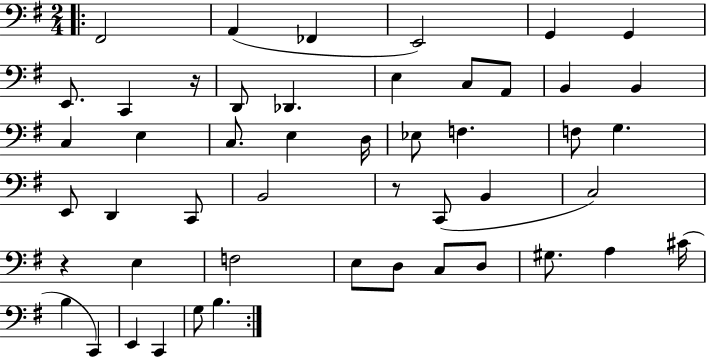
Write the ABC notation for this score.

X:1
T:
M:2/4
L:1/8
K:G clef=bass
|: F,,4 | (A,,2 _F,,2 | E,,4) | G,,2 G,,2 |
E,,3/2 C,,2 z/2 | D,, _D,,3 | E,2 C, A,, | B,,2 B,,2 |
C,2 E,2 | C,3/2 E,2 D,/2 | _E, =F,3 | =F, G,3 |
E,, D,,2 C,, | B,,4 | z (C,, B,,2 | C,4) |
z2 E,2 | =F,4 | E, D, C, D, | ^G,3/2 A,2 (^C/2 |
B,2 C,,2) | E,,2 C,,2 | G, B,3 :|